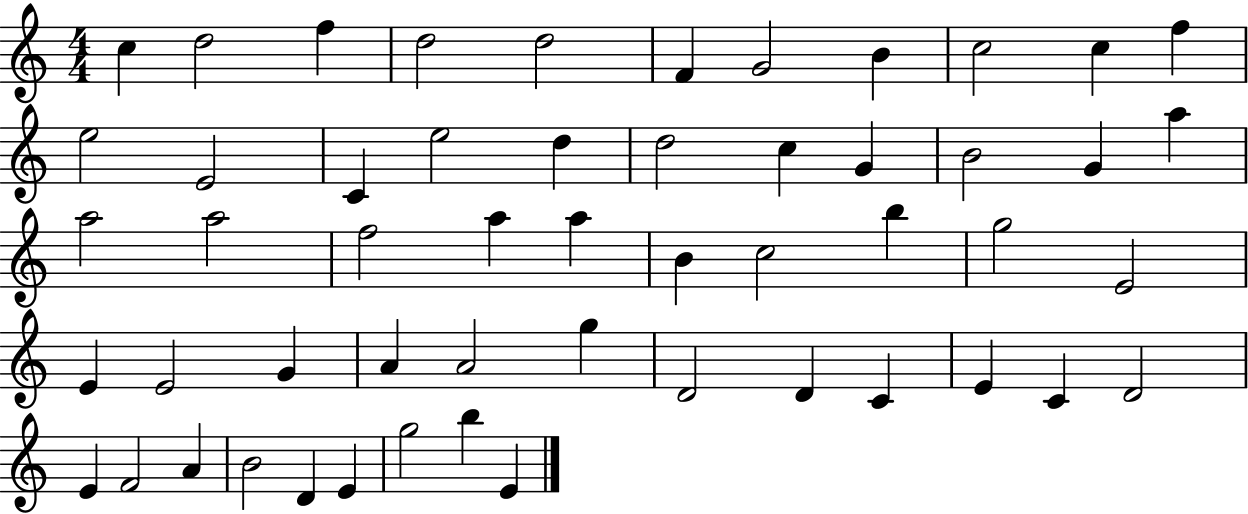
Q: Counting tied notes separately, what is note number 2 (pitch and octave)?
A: D5